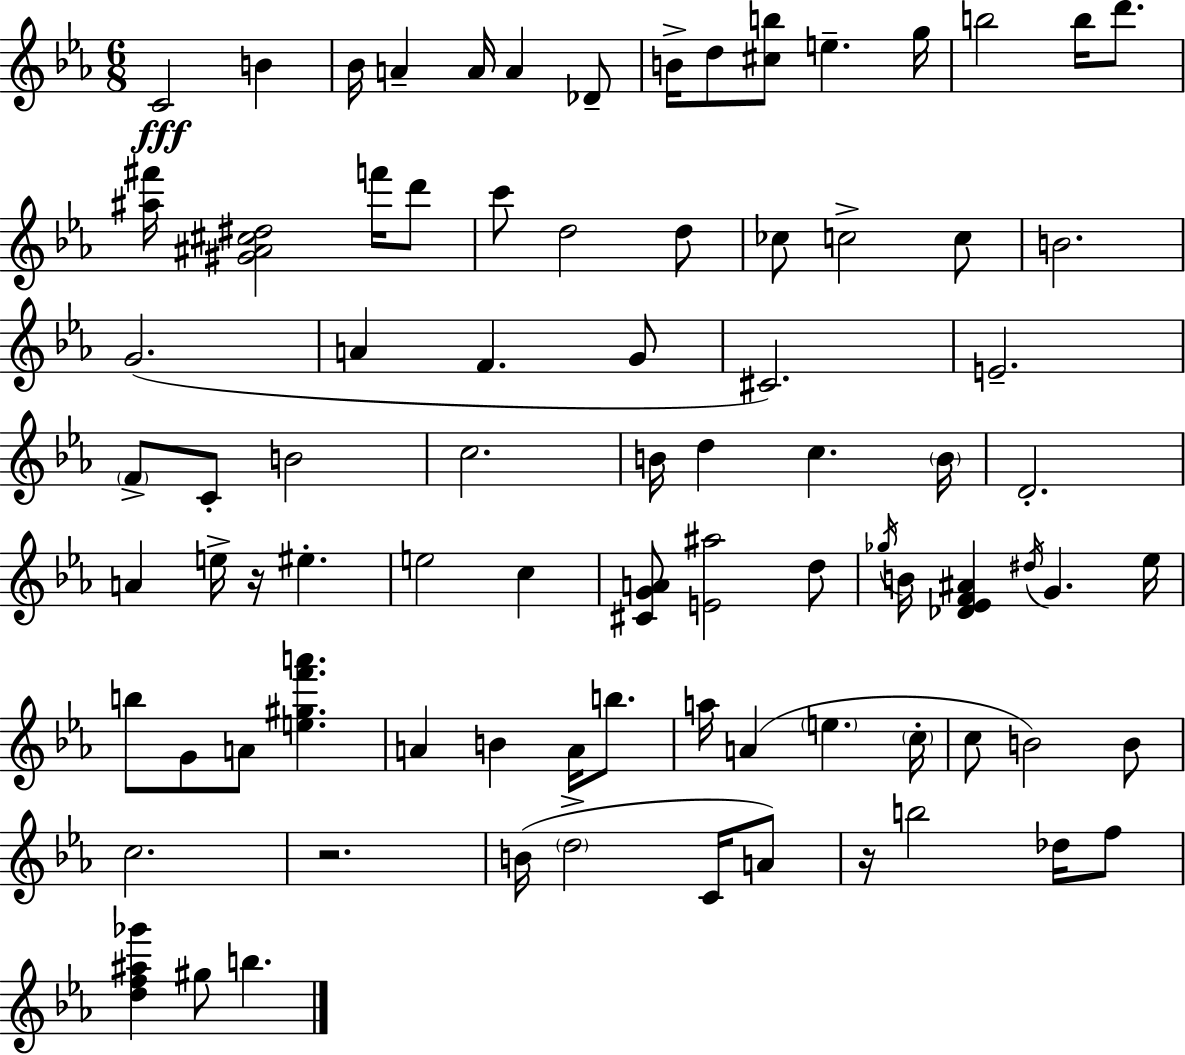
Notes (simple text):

C4/h B4/q Bb4/s A4/q A4/s A4/q Db4/e B4/s D5/e [C#5,B5]/e E5/q. G5/s B5/h B5/s D6/e. [A#5,F#6]/s [G#4,A#4,C#5,D#5]/h F6/s D6/e C6/e D5/h D5/e Cb5/e C5/h C5/e B4/h. G4/h. A4/q F4/q. G4/e C#4/h. E4/h. F4/e C4/e B4/h C5/h. B4/s D5/q C5/q. B4/s D4/h. A4/q E5/s R/s E#5/q. E5/h C5/q [C#4,G4,A4]/e [E4,A#5]/h D5/e {Gb5/s} B4/s [Db4,Eb4,F4,A#4]/q {D#5/s} G4/q. Eb5/s B5/e G4/e A4/e [E5,G#5,F6,A6]/q. A4/q B4/q A4/s B5/e. A5/s A4/q E5/q. C5/s C5/e B4/h B4/e C5/h. R/h. B4/s D5/h C4/s A4/e R/s B5/h Db5/s F5/e [D5,F5,A#5,Gb6]/q G#5/e B5/q.